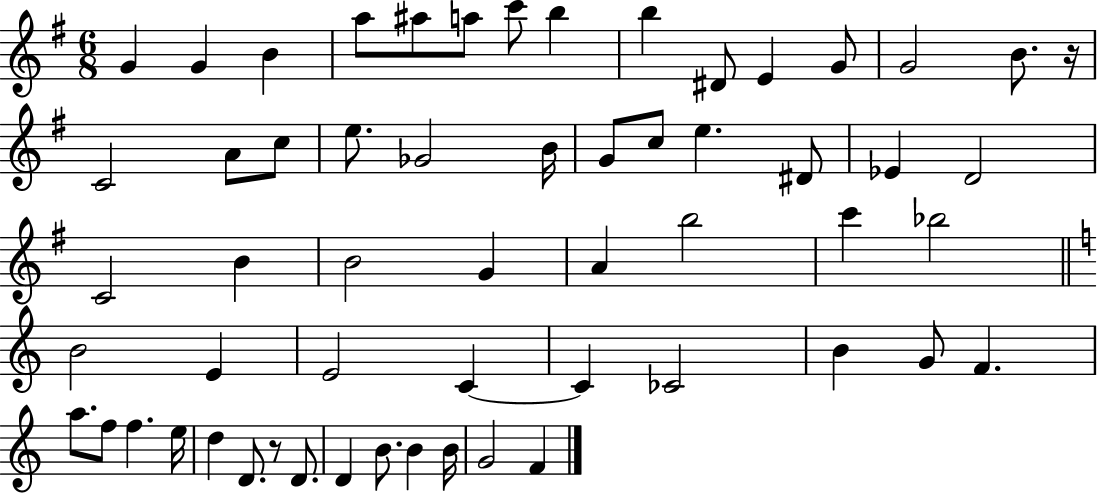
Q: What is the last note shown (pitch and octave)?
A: F4